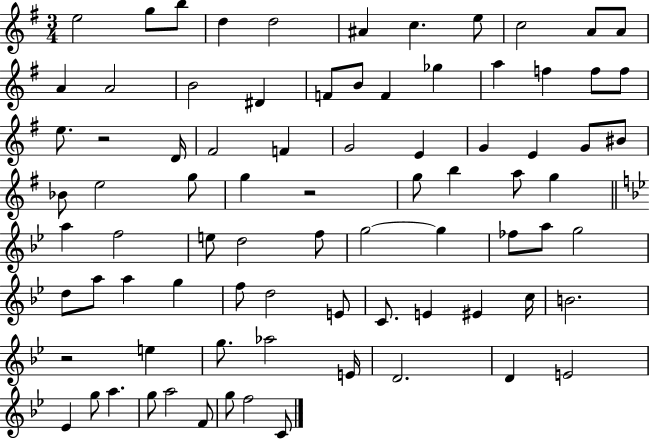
E5/h G5/e B5/e D5/q D5/h A#4/q C5/q. E5/e C5/h A4/e A4/e A4/q A4/h B4/h D#4/q F4/e B4/e F4/q Gb5/q A5/q F5/q F5/e F5/e E5/e. R/h D4/s F#4/h F4/q G4/h E4/q G4/q E4/q G4/e B#4/e Bb4/e E5/h G5/e G5/q R/h G5/e B5/q A5/e G5/q A5/q F5/h E5/e D5/h F5/e G5/h G5/q Fb5/e A5/e G5/h D5/e A5/e A5/q G5/q F5/e D5/h E4/e C4/e. E4/q E#4/q C5/s B4/h. R/h E5/q G5/e. Ab5/h E4/s D4/h. D4/q E4/h Eb4/q G5/e A5/q. G5/e A5/h F4/e G5/e F5/h C4/e